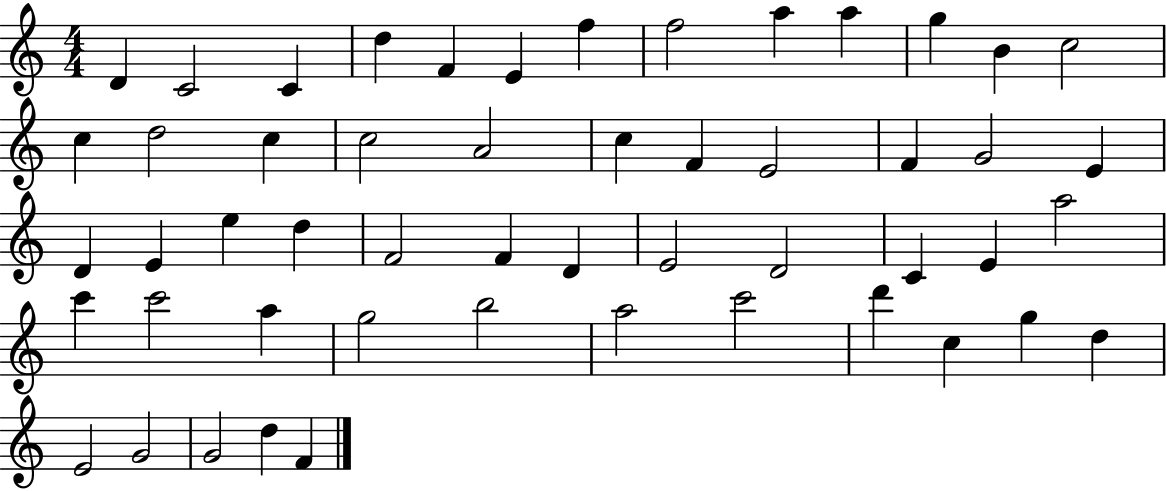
X:1
T:
M:4/4
L:1/8
K:C
D2 C4 C2 | d2 F2 E2 f2 | f4 a2 a2 | g2 B2 c4 |
c2 d4 c2 | c4 A4 | c2 F2 E4 | F2 G4 E2 |
D2 E2 e2 d2 | F4 F2 D2 | E4 D4 | C2 E2 a4 |
c'2 c'4 a2 | g4 b4 | a4 c'4 | d'2 c2 g2 d2 |
E4 G4 | G4 d2 F2 |]